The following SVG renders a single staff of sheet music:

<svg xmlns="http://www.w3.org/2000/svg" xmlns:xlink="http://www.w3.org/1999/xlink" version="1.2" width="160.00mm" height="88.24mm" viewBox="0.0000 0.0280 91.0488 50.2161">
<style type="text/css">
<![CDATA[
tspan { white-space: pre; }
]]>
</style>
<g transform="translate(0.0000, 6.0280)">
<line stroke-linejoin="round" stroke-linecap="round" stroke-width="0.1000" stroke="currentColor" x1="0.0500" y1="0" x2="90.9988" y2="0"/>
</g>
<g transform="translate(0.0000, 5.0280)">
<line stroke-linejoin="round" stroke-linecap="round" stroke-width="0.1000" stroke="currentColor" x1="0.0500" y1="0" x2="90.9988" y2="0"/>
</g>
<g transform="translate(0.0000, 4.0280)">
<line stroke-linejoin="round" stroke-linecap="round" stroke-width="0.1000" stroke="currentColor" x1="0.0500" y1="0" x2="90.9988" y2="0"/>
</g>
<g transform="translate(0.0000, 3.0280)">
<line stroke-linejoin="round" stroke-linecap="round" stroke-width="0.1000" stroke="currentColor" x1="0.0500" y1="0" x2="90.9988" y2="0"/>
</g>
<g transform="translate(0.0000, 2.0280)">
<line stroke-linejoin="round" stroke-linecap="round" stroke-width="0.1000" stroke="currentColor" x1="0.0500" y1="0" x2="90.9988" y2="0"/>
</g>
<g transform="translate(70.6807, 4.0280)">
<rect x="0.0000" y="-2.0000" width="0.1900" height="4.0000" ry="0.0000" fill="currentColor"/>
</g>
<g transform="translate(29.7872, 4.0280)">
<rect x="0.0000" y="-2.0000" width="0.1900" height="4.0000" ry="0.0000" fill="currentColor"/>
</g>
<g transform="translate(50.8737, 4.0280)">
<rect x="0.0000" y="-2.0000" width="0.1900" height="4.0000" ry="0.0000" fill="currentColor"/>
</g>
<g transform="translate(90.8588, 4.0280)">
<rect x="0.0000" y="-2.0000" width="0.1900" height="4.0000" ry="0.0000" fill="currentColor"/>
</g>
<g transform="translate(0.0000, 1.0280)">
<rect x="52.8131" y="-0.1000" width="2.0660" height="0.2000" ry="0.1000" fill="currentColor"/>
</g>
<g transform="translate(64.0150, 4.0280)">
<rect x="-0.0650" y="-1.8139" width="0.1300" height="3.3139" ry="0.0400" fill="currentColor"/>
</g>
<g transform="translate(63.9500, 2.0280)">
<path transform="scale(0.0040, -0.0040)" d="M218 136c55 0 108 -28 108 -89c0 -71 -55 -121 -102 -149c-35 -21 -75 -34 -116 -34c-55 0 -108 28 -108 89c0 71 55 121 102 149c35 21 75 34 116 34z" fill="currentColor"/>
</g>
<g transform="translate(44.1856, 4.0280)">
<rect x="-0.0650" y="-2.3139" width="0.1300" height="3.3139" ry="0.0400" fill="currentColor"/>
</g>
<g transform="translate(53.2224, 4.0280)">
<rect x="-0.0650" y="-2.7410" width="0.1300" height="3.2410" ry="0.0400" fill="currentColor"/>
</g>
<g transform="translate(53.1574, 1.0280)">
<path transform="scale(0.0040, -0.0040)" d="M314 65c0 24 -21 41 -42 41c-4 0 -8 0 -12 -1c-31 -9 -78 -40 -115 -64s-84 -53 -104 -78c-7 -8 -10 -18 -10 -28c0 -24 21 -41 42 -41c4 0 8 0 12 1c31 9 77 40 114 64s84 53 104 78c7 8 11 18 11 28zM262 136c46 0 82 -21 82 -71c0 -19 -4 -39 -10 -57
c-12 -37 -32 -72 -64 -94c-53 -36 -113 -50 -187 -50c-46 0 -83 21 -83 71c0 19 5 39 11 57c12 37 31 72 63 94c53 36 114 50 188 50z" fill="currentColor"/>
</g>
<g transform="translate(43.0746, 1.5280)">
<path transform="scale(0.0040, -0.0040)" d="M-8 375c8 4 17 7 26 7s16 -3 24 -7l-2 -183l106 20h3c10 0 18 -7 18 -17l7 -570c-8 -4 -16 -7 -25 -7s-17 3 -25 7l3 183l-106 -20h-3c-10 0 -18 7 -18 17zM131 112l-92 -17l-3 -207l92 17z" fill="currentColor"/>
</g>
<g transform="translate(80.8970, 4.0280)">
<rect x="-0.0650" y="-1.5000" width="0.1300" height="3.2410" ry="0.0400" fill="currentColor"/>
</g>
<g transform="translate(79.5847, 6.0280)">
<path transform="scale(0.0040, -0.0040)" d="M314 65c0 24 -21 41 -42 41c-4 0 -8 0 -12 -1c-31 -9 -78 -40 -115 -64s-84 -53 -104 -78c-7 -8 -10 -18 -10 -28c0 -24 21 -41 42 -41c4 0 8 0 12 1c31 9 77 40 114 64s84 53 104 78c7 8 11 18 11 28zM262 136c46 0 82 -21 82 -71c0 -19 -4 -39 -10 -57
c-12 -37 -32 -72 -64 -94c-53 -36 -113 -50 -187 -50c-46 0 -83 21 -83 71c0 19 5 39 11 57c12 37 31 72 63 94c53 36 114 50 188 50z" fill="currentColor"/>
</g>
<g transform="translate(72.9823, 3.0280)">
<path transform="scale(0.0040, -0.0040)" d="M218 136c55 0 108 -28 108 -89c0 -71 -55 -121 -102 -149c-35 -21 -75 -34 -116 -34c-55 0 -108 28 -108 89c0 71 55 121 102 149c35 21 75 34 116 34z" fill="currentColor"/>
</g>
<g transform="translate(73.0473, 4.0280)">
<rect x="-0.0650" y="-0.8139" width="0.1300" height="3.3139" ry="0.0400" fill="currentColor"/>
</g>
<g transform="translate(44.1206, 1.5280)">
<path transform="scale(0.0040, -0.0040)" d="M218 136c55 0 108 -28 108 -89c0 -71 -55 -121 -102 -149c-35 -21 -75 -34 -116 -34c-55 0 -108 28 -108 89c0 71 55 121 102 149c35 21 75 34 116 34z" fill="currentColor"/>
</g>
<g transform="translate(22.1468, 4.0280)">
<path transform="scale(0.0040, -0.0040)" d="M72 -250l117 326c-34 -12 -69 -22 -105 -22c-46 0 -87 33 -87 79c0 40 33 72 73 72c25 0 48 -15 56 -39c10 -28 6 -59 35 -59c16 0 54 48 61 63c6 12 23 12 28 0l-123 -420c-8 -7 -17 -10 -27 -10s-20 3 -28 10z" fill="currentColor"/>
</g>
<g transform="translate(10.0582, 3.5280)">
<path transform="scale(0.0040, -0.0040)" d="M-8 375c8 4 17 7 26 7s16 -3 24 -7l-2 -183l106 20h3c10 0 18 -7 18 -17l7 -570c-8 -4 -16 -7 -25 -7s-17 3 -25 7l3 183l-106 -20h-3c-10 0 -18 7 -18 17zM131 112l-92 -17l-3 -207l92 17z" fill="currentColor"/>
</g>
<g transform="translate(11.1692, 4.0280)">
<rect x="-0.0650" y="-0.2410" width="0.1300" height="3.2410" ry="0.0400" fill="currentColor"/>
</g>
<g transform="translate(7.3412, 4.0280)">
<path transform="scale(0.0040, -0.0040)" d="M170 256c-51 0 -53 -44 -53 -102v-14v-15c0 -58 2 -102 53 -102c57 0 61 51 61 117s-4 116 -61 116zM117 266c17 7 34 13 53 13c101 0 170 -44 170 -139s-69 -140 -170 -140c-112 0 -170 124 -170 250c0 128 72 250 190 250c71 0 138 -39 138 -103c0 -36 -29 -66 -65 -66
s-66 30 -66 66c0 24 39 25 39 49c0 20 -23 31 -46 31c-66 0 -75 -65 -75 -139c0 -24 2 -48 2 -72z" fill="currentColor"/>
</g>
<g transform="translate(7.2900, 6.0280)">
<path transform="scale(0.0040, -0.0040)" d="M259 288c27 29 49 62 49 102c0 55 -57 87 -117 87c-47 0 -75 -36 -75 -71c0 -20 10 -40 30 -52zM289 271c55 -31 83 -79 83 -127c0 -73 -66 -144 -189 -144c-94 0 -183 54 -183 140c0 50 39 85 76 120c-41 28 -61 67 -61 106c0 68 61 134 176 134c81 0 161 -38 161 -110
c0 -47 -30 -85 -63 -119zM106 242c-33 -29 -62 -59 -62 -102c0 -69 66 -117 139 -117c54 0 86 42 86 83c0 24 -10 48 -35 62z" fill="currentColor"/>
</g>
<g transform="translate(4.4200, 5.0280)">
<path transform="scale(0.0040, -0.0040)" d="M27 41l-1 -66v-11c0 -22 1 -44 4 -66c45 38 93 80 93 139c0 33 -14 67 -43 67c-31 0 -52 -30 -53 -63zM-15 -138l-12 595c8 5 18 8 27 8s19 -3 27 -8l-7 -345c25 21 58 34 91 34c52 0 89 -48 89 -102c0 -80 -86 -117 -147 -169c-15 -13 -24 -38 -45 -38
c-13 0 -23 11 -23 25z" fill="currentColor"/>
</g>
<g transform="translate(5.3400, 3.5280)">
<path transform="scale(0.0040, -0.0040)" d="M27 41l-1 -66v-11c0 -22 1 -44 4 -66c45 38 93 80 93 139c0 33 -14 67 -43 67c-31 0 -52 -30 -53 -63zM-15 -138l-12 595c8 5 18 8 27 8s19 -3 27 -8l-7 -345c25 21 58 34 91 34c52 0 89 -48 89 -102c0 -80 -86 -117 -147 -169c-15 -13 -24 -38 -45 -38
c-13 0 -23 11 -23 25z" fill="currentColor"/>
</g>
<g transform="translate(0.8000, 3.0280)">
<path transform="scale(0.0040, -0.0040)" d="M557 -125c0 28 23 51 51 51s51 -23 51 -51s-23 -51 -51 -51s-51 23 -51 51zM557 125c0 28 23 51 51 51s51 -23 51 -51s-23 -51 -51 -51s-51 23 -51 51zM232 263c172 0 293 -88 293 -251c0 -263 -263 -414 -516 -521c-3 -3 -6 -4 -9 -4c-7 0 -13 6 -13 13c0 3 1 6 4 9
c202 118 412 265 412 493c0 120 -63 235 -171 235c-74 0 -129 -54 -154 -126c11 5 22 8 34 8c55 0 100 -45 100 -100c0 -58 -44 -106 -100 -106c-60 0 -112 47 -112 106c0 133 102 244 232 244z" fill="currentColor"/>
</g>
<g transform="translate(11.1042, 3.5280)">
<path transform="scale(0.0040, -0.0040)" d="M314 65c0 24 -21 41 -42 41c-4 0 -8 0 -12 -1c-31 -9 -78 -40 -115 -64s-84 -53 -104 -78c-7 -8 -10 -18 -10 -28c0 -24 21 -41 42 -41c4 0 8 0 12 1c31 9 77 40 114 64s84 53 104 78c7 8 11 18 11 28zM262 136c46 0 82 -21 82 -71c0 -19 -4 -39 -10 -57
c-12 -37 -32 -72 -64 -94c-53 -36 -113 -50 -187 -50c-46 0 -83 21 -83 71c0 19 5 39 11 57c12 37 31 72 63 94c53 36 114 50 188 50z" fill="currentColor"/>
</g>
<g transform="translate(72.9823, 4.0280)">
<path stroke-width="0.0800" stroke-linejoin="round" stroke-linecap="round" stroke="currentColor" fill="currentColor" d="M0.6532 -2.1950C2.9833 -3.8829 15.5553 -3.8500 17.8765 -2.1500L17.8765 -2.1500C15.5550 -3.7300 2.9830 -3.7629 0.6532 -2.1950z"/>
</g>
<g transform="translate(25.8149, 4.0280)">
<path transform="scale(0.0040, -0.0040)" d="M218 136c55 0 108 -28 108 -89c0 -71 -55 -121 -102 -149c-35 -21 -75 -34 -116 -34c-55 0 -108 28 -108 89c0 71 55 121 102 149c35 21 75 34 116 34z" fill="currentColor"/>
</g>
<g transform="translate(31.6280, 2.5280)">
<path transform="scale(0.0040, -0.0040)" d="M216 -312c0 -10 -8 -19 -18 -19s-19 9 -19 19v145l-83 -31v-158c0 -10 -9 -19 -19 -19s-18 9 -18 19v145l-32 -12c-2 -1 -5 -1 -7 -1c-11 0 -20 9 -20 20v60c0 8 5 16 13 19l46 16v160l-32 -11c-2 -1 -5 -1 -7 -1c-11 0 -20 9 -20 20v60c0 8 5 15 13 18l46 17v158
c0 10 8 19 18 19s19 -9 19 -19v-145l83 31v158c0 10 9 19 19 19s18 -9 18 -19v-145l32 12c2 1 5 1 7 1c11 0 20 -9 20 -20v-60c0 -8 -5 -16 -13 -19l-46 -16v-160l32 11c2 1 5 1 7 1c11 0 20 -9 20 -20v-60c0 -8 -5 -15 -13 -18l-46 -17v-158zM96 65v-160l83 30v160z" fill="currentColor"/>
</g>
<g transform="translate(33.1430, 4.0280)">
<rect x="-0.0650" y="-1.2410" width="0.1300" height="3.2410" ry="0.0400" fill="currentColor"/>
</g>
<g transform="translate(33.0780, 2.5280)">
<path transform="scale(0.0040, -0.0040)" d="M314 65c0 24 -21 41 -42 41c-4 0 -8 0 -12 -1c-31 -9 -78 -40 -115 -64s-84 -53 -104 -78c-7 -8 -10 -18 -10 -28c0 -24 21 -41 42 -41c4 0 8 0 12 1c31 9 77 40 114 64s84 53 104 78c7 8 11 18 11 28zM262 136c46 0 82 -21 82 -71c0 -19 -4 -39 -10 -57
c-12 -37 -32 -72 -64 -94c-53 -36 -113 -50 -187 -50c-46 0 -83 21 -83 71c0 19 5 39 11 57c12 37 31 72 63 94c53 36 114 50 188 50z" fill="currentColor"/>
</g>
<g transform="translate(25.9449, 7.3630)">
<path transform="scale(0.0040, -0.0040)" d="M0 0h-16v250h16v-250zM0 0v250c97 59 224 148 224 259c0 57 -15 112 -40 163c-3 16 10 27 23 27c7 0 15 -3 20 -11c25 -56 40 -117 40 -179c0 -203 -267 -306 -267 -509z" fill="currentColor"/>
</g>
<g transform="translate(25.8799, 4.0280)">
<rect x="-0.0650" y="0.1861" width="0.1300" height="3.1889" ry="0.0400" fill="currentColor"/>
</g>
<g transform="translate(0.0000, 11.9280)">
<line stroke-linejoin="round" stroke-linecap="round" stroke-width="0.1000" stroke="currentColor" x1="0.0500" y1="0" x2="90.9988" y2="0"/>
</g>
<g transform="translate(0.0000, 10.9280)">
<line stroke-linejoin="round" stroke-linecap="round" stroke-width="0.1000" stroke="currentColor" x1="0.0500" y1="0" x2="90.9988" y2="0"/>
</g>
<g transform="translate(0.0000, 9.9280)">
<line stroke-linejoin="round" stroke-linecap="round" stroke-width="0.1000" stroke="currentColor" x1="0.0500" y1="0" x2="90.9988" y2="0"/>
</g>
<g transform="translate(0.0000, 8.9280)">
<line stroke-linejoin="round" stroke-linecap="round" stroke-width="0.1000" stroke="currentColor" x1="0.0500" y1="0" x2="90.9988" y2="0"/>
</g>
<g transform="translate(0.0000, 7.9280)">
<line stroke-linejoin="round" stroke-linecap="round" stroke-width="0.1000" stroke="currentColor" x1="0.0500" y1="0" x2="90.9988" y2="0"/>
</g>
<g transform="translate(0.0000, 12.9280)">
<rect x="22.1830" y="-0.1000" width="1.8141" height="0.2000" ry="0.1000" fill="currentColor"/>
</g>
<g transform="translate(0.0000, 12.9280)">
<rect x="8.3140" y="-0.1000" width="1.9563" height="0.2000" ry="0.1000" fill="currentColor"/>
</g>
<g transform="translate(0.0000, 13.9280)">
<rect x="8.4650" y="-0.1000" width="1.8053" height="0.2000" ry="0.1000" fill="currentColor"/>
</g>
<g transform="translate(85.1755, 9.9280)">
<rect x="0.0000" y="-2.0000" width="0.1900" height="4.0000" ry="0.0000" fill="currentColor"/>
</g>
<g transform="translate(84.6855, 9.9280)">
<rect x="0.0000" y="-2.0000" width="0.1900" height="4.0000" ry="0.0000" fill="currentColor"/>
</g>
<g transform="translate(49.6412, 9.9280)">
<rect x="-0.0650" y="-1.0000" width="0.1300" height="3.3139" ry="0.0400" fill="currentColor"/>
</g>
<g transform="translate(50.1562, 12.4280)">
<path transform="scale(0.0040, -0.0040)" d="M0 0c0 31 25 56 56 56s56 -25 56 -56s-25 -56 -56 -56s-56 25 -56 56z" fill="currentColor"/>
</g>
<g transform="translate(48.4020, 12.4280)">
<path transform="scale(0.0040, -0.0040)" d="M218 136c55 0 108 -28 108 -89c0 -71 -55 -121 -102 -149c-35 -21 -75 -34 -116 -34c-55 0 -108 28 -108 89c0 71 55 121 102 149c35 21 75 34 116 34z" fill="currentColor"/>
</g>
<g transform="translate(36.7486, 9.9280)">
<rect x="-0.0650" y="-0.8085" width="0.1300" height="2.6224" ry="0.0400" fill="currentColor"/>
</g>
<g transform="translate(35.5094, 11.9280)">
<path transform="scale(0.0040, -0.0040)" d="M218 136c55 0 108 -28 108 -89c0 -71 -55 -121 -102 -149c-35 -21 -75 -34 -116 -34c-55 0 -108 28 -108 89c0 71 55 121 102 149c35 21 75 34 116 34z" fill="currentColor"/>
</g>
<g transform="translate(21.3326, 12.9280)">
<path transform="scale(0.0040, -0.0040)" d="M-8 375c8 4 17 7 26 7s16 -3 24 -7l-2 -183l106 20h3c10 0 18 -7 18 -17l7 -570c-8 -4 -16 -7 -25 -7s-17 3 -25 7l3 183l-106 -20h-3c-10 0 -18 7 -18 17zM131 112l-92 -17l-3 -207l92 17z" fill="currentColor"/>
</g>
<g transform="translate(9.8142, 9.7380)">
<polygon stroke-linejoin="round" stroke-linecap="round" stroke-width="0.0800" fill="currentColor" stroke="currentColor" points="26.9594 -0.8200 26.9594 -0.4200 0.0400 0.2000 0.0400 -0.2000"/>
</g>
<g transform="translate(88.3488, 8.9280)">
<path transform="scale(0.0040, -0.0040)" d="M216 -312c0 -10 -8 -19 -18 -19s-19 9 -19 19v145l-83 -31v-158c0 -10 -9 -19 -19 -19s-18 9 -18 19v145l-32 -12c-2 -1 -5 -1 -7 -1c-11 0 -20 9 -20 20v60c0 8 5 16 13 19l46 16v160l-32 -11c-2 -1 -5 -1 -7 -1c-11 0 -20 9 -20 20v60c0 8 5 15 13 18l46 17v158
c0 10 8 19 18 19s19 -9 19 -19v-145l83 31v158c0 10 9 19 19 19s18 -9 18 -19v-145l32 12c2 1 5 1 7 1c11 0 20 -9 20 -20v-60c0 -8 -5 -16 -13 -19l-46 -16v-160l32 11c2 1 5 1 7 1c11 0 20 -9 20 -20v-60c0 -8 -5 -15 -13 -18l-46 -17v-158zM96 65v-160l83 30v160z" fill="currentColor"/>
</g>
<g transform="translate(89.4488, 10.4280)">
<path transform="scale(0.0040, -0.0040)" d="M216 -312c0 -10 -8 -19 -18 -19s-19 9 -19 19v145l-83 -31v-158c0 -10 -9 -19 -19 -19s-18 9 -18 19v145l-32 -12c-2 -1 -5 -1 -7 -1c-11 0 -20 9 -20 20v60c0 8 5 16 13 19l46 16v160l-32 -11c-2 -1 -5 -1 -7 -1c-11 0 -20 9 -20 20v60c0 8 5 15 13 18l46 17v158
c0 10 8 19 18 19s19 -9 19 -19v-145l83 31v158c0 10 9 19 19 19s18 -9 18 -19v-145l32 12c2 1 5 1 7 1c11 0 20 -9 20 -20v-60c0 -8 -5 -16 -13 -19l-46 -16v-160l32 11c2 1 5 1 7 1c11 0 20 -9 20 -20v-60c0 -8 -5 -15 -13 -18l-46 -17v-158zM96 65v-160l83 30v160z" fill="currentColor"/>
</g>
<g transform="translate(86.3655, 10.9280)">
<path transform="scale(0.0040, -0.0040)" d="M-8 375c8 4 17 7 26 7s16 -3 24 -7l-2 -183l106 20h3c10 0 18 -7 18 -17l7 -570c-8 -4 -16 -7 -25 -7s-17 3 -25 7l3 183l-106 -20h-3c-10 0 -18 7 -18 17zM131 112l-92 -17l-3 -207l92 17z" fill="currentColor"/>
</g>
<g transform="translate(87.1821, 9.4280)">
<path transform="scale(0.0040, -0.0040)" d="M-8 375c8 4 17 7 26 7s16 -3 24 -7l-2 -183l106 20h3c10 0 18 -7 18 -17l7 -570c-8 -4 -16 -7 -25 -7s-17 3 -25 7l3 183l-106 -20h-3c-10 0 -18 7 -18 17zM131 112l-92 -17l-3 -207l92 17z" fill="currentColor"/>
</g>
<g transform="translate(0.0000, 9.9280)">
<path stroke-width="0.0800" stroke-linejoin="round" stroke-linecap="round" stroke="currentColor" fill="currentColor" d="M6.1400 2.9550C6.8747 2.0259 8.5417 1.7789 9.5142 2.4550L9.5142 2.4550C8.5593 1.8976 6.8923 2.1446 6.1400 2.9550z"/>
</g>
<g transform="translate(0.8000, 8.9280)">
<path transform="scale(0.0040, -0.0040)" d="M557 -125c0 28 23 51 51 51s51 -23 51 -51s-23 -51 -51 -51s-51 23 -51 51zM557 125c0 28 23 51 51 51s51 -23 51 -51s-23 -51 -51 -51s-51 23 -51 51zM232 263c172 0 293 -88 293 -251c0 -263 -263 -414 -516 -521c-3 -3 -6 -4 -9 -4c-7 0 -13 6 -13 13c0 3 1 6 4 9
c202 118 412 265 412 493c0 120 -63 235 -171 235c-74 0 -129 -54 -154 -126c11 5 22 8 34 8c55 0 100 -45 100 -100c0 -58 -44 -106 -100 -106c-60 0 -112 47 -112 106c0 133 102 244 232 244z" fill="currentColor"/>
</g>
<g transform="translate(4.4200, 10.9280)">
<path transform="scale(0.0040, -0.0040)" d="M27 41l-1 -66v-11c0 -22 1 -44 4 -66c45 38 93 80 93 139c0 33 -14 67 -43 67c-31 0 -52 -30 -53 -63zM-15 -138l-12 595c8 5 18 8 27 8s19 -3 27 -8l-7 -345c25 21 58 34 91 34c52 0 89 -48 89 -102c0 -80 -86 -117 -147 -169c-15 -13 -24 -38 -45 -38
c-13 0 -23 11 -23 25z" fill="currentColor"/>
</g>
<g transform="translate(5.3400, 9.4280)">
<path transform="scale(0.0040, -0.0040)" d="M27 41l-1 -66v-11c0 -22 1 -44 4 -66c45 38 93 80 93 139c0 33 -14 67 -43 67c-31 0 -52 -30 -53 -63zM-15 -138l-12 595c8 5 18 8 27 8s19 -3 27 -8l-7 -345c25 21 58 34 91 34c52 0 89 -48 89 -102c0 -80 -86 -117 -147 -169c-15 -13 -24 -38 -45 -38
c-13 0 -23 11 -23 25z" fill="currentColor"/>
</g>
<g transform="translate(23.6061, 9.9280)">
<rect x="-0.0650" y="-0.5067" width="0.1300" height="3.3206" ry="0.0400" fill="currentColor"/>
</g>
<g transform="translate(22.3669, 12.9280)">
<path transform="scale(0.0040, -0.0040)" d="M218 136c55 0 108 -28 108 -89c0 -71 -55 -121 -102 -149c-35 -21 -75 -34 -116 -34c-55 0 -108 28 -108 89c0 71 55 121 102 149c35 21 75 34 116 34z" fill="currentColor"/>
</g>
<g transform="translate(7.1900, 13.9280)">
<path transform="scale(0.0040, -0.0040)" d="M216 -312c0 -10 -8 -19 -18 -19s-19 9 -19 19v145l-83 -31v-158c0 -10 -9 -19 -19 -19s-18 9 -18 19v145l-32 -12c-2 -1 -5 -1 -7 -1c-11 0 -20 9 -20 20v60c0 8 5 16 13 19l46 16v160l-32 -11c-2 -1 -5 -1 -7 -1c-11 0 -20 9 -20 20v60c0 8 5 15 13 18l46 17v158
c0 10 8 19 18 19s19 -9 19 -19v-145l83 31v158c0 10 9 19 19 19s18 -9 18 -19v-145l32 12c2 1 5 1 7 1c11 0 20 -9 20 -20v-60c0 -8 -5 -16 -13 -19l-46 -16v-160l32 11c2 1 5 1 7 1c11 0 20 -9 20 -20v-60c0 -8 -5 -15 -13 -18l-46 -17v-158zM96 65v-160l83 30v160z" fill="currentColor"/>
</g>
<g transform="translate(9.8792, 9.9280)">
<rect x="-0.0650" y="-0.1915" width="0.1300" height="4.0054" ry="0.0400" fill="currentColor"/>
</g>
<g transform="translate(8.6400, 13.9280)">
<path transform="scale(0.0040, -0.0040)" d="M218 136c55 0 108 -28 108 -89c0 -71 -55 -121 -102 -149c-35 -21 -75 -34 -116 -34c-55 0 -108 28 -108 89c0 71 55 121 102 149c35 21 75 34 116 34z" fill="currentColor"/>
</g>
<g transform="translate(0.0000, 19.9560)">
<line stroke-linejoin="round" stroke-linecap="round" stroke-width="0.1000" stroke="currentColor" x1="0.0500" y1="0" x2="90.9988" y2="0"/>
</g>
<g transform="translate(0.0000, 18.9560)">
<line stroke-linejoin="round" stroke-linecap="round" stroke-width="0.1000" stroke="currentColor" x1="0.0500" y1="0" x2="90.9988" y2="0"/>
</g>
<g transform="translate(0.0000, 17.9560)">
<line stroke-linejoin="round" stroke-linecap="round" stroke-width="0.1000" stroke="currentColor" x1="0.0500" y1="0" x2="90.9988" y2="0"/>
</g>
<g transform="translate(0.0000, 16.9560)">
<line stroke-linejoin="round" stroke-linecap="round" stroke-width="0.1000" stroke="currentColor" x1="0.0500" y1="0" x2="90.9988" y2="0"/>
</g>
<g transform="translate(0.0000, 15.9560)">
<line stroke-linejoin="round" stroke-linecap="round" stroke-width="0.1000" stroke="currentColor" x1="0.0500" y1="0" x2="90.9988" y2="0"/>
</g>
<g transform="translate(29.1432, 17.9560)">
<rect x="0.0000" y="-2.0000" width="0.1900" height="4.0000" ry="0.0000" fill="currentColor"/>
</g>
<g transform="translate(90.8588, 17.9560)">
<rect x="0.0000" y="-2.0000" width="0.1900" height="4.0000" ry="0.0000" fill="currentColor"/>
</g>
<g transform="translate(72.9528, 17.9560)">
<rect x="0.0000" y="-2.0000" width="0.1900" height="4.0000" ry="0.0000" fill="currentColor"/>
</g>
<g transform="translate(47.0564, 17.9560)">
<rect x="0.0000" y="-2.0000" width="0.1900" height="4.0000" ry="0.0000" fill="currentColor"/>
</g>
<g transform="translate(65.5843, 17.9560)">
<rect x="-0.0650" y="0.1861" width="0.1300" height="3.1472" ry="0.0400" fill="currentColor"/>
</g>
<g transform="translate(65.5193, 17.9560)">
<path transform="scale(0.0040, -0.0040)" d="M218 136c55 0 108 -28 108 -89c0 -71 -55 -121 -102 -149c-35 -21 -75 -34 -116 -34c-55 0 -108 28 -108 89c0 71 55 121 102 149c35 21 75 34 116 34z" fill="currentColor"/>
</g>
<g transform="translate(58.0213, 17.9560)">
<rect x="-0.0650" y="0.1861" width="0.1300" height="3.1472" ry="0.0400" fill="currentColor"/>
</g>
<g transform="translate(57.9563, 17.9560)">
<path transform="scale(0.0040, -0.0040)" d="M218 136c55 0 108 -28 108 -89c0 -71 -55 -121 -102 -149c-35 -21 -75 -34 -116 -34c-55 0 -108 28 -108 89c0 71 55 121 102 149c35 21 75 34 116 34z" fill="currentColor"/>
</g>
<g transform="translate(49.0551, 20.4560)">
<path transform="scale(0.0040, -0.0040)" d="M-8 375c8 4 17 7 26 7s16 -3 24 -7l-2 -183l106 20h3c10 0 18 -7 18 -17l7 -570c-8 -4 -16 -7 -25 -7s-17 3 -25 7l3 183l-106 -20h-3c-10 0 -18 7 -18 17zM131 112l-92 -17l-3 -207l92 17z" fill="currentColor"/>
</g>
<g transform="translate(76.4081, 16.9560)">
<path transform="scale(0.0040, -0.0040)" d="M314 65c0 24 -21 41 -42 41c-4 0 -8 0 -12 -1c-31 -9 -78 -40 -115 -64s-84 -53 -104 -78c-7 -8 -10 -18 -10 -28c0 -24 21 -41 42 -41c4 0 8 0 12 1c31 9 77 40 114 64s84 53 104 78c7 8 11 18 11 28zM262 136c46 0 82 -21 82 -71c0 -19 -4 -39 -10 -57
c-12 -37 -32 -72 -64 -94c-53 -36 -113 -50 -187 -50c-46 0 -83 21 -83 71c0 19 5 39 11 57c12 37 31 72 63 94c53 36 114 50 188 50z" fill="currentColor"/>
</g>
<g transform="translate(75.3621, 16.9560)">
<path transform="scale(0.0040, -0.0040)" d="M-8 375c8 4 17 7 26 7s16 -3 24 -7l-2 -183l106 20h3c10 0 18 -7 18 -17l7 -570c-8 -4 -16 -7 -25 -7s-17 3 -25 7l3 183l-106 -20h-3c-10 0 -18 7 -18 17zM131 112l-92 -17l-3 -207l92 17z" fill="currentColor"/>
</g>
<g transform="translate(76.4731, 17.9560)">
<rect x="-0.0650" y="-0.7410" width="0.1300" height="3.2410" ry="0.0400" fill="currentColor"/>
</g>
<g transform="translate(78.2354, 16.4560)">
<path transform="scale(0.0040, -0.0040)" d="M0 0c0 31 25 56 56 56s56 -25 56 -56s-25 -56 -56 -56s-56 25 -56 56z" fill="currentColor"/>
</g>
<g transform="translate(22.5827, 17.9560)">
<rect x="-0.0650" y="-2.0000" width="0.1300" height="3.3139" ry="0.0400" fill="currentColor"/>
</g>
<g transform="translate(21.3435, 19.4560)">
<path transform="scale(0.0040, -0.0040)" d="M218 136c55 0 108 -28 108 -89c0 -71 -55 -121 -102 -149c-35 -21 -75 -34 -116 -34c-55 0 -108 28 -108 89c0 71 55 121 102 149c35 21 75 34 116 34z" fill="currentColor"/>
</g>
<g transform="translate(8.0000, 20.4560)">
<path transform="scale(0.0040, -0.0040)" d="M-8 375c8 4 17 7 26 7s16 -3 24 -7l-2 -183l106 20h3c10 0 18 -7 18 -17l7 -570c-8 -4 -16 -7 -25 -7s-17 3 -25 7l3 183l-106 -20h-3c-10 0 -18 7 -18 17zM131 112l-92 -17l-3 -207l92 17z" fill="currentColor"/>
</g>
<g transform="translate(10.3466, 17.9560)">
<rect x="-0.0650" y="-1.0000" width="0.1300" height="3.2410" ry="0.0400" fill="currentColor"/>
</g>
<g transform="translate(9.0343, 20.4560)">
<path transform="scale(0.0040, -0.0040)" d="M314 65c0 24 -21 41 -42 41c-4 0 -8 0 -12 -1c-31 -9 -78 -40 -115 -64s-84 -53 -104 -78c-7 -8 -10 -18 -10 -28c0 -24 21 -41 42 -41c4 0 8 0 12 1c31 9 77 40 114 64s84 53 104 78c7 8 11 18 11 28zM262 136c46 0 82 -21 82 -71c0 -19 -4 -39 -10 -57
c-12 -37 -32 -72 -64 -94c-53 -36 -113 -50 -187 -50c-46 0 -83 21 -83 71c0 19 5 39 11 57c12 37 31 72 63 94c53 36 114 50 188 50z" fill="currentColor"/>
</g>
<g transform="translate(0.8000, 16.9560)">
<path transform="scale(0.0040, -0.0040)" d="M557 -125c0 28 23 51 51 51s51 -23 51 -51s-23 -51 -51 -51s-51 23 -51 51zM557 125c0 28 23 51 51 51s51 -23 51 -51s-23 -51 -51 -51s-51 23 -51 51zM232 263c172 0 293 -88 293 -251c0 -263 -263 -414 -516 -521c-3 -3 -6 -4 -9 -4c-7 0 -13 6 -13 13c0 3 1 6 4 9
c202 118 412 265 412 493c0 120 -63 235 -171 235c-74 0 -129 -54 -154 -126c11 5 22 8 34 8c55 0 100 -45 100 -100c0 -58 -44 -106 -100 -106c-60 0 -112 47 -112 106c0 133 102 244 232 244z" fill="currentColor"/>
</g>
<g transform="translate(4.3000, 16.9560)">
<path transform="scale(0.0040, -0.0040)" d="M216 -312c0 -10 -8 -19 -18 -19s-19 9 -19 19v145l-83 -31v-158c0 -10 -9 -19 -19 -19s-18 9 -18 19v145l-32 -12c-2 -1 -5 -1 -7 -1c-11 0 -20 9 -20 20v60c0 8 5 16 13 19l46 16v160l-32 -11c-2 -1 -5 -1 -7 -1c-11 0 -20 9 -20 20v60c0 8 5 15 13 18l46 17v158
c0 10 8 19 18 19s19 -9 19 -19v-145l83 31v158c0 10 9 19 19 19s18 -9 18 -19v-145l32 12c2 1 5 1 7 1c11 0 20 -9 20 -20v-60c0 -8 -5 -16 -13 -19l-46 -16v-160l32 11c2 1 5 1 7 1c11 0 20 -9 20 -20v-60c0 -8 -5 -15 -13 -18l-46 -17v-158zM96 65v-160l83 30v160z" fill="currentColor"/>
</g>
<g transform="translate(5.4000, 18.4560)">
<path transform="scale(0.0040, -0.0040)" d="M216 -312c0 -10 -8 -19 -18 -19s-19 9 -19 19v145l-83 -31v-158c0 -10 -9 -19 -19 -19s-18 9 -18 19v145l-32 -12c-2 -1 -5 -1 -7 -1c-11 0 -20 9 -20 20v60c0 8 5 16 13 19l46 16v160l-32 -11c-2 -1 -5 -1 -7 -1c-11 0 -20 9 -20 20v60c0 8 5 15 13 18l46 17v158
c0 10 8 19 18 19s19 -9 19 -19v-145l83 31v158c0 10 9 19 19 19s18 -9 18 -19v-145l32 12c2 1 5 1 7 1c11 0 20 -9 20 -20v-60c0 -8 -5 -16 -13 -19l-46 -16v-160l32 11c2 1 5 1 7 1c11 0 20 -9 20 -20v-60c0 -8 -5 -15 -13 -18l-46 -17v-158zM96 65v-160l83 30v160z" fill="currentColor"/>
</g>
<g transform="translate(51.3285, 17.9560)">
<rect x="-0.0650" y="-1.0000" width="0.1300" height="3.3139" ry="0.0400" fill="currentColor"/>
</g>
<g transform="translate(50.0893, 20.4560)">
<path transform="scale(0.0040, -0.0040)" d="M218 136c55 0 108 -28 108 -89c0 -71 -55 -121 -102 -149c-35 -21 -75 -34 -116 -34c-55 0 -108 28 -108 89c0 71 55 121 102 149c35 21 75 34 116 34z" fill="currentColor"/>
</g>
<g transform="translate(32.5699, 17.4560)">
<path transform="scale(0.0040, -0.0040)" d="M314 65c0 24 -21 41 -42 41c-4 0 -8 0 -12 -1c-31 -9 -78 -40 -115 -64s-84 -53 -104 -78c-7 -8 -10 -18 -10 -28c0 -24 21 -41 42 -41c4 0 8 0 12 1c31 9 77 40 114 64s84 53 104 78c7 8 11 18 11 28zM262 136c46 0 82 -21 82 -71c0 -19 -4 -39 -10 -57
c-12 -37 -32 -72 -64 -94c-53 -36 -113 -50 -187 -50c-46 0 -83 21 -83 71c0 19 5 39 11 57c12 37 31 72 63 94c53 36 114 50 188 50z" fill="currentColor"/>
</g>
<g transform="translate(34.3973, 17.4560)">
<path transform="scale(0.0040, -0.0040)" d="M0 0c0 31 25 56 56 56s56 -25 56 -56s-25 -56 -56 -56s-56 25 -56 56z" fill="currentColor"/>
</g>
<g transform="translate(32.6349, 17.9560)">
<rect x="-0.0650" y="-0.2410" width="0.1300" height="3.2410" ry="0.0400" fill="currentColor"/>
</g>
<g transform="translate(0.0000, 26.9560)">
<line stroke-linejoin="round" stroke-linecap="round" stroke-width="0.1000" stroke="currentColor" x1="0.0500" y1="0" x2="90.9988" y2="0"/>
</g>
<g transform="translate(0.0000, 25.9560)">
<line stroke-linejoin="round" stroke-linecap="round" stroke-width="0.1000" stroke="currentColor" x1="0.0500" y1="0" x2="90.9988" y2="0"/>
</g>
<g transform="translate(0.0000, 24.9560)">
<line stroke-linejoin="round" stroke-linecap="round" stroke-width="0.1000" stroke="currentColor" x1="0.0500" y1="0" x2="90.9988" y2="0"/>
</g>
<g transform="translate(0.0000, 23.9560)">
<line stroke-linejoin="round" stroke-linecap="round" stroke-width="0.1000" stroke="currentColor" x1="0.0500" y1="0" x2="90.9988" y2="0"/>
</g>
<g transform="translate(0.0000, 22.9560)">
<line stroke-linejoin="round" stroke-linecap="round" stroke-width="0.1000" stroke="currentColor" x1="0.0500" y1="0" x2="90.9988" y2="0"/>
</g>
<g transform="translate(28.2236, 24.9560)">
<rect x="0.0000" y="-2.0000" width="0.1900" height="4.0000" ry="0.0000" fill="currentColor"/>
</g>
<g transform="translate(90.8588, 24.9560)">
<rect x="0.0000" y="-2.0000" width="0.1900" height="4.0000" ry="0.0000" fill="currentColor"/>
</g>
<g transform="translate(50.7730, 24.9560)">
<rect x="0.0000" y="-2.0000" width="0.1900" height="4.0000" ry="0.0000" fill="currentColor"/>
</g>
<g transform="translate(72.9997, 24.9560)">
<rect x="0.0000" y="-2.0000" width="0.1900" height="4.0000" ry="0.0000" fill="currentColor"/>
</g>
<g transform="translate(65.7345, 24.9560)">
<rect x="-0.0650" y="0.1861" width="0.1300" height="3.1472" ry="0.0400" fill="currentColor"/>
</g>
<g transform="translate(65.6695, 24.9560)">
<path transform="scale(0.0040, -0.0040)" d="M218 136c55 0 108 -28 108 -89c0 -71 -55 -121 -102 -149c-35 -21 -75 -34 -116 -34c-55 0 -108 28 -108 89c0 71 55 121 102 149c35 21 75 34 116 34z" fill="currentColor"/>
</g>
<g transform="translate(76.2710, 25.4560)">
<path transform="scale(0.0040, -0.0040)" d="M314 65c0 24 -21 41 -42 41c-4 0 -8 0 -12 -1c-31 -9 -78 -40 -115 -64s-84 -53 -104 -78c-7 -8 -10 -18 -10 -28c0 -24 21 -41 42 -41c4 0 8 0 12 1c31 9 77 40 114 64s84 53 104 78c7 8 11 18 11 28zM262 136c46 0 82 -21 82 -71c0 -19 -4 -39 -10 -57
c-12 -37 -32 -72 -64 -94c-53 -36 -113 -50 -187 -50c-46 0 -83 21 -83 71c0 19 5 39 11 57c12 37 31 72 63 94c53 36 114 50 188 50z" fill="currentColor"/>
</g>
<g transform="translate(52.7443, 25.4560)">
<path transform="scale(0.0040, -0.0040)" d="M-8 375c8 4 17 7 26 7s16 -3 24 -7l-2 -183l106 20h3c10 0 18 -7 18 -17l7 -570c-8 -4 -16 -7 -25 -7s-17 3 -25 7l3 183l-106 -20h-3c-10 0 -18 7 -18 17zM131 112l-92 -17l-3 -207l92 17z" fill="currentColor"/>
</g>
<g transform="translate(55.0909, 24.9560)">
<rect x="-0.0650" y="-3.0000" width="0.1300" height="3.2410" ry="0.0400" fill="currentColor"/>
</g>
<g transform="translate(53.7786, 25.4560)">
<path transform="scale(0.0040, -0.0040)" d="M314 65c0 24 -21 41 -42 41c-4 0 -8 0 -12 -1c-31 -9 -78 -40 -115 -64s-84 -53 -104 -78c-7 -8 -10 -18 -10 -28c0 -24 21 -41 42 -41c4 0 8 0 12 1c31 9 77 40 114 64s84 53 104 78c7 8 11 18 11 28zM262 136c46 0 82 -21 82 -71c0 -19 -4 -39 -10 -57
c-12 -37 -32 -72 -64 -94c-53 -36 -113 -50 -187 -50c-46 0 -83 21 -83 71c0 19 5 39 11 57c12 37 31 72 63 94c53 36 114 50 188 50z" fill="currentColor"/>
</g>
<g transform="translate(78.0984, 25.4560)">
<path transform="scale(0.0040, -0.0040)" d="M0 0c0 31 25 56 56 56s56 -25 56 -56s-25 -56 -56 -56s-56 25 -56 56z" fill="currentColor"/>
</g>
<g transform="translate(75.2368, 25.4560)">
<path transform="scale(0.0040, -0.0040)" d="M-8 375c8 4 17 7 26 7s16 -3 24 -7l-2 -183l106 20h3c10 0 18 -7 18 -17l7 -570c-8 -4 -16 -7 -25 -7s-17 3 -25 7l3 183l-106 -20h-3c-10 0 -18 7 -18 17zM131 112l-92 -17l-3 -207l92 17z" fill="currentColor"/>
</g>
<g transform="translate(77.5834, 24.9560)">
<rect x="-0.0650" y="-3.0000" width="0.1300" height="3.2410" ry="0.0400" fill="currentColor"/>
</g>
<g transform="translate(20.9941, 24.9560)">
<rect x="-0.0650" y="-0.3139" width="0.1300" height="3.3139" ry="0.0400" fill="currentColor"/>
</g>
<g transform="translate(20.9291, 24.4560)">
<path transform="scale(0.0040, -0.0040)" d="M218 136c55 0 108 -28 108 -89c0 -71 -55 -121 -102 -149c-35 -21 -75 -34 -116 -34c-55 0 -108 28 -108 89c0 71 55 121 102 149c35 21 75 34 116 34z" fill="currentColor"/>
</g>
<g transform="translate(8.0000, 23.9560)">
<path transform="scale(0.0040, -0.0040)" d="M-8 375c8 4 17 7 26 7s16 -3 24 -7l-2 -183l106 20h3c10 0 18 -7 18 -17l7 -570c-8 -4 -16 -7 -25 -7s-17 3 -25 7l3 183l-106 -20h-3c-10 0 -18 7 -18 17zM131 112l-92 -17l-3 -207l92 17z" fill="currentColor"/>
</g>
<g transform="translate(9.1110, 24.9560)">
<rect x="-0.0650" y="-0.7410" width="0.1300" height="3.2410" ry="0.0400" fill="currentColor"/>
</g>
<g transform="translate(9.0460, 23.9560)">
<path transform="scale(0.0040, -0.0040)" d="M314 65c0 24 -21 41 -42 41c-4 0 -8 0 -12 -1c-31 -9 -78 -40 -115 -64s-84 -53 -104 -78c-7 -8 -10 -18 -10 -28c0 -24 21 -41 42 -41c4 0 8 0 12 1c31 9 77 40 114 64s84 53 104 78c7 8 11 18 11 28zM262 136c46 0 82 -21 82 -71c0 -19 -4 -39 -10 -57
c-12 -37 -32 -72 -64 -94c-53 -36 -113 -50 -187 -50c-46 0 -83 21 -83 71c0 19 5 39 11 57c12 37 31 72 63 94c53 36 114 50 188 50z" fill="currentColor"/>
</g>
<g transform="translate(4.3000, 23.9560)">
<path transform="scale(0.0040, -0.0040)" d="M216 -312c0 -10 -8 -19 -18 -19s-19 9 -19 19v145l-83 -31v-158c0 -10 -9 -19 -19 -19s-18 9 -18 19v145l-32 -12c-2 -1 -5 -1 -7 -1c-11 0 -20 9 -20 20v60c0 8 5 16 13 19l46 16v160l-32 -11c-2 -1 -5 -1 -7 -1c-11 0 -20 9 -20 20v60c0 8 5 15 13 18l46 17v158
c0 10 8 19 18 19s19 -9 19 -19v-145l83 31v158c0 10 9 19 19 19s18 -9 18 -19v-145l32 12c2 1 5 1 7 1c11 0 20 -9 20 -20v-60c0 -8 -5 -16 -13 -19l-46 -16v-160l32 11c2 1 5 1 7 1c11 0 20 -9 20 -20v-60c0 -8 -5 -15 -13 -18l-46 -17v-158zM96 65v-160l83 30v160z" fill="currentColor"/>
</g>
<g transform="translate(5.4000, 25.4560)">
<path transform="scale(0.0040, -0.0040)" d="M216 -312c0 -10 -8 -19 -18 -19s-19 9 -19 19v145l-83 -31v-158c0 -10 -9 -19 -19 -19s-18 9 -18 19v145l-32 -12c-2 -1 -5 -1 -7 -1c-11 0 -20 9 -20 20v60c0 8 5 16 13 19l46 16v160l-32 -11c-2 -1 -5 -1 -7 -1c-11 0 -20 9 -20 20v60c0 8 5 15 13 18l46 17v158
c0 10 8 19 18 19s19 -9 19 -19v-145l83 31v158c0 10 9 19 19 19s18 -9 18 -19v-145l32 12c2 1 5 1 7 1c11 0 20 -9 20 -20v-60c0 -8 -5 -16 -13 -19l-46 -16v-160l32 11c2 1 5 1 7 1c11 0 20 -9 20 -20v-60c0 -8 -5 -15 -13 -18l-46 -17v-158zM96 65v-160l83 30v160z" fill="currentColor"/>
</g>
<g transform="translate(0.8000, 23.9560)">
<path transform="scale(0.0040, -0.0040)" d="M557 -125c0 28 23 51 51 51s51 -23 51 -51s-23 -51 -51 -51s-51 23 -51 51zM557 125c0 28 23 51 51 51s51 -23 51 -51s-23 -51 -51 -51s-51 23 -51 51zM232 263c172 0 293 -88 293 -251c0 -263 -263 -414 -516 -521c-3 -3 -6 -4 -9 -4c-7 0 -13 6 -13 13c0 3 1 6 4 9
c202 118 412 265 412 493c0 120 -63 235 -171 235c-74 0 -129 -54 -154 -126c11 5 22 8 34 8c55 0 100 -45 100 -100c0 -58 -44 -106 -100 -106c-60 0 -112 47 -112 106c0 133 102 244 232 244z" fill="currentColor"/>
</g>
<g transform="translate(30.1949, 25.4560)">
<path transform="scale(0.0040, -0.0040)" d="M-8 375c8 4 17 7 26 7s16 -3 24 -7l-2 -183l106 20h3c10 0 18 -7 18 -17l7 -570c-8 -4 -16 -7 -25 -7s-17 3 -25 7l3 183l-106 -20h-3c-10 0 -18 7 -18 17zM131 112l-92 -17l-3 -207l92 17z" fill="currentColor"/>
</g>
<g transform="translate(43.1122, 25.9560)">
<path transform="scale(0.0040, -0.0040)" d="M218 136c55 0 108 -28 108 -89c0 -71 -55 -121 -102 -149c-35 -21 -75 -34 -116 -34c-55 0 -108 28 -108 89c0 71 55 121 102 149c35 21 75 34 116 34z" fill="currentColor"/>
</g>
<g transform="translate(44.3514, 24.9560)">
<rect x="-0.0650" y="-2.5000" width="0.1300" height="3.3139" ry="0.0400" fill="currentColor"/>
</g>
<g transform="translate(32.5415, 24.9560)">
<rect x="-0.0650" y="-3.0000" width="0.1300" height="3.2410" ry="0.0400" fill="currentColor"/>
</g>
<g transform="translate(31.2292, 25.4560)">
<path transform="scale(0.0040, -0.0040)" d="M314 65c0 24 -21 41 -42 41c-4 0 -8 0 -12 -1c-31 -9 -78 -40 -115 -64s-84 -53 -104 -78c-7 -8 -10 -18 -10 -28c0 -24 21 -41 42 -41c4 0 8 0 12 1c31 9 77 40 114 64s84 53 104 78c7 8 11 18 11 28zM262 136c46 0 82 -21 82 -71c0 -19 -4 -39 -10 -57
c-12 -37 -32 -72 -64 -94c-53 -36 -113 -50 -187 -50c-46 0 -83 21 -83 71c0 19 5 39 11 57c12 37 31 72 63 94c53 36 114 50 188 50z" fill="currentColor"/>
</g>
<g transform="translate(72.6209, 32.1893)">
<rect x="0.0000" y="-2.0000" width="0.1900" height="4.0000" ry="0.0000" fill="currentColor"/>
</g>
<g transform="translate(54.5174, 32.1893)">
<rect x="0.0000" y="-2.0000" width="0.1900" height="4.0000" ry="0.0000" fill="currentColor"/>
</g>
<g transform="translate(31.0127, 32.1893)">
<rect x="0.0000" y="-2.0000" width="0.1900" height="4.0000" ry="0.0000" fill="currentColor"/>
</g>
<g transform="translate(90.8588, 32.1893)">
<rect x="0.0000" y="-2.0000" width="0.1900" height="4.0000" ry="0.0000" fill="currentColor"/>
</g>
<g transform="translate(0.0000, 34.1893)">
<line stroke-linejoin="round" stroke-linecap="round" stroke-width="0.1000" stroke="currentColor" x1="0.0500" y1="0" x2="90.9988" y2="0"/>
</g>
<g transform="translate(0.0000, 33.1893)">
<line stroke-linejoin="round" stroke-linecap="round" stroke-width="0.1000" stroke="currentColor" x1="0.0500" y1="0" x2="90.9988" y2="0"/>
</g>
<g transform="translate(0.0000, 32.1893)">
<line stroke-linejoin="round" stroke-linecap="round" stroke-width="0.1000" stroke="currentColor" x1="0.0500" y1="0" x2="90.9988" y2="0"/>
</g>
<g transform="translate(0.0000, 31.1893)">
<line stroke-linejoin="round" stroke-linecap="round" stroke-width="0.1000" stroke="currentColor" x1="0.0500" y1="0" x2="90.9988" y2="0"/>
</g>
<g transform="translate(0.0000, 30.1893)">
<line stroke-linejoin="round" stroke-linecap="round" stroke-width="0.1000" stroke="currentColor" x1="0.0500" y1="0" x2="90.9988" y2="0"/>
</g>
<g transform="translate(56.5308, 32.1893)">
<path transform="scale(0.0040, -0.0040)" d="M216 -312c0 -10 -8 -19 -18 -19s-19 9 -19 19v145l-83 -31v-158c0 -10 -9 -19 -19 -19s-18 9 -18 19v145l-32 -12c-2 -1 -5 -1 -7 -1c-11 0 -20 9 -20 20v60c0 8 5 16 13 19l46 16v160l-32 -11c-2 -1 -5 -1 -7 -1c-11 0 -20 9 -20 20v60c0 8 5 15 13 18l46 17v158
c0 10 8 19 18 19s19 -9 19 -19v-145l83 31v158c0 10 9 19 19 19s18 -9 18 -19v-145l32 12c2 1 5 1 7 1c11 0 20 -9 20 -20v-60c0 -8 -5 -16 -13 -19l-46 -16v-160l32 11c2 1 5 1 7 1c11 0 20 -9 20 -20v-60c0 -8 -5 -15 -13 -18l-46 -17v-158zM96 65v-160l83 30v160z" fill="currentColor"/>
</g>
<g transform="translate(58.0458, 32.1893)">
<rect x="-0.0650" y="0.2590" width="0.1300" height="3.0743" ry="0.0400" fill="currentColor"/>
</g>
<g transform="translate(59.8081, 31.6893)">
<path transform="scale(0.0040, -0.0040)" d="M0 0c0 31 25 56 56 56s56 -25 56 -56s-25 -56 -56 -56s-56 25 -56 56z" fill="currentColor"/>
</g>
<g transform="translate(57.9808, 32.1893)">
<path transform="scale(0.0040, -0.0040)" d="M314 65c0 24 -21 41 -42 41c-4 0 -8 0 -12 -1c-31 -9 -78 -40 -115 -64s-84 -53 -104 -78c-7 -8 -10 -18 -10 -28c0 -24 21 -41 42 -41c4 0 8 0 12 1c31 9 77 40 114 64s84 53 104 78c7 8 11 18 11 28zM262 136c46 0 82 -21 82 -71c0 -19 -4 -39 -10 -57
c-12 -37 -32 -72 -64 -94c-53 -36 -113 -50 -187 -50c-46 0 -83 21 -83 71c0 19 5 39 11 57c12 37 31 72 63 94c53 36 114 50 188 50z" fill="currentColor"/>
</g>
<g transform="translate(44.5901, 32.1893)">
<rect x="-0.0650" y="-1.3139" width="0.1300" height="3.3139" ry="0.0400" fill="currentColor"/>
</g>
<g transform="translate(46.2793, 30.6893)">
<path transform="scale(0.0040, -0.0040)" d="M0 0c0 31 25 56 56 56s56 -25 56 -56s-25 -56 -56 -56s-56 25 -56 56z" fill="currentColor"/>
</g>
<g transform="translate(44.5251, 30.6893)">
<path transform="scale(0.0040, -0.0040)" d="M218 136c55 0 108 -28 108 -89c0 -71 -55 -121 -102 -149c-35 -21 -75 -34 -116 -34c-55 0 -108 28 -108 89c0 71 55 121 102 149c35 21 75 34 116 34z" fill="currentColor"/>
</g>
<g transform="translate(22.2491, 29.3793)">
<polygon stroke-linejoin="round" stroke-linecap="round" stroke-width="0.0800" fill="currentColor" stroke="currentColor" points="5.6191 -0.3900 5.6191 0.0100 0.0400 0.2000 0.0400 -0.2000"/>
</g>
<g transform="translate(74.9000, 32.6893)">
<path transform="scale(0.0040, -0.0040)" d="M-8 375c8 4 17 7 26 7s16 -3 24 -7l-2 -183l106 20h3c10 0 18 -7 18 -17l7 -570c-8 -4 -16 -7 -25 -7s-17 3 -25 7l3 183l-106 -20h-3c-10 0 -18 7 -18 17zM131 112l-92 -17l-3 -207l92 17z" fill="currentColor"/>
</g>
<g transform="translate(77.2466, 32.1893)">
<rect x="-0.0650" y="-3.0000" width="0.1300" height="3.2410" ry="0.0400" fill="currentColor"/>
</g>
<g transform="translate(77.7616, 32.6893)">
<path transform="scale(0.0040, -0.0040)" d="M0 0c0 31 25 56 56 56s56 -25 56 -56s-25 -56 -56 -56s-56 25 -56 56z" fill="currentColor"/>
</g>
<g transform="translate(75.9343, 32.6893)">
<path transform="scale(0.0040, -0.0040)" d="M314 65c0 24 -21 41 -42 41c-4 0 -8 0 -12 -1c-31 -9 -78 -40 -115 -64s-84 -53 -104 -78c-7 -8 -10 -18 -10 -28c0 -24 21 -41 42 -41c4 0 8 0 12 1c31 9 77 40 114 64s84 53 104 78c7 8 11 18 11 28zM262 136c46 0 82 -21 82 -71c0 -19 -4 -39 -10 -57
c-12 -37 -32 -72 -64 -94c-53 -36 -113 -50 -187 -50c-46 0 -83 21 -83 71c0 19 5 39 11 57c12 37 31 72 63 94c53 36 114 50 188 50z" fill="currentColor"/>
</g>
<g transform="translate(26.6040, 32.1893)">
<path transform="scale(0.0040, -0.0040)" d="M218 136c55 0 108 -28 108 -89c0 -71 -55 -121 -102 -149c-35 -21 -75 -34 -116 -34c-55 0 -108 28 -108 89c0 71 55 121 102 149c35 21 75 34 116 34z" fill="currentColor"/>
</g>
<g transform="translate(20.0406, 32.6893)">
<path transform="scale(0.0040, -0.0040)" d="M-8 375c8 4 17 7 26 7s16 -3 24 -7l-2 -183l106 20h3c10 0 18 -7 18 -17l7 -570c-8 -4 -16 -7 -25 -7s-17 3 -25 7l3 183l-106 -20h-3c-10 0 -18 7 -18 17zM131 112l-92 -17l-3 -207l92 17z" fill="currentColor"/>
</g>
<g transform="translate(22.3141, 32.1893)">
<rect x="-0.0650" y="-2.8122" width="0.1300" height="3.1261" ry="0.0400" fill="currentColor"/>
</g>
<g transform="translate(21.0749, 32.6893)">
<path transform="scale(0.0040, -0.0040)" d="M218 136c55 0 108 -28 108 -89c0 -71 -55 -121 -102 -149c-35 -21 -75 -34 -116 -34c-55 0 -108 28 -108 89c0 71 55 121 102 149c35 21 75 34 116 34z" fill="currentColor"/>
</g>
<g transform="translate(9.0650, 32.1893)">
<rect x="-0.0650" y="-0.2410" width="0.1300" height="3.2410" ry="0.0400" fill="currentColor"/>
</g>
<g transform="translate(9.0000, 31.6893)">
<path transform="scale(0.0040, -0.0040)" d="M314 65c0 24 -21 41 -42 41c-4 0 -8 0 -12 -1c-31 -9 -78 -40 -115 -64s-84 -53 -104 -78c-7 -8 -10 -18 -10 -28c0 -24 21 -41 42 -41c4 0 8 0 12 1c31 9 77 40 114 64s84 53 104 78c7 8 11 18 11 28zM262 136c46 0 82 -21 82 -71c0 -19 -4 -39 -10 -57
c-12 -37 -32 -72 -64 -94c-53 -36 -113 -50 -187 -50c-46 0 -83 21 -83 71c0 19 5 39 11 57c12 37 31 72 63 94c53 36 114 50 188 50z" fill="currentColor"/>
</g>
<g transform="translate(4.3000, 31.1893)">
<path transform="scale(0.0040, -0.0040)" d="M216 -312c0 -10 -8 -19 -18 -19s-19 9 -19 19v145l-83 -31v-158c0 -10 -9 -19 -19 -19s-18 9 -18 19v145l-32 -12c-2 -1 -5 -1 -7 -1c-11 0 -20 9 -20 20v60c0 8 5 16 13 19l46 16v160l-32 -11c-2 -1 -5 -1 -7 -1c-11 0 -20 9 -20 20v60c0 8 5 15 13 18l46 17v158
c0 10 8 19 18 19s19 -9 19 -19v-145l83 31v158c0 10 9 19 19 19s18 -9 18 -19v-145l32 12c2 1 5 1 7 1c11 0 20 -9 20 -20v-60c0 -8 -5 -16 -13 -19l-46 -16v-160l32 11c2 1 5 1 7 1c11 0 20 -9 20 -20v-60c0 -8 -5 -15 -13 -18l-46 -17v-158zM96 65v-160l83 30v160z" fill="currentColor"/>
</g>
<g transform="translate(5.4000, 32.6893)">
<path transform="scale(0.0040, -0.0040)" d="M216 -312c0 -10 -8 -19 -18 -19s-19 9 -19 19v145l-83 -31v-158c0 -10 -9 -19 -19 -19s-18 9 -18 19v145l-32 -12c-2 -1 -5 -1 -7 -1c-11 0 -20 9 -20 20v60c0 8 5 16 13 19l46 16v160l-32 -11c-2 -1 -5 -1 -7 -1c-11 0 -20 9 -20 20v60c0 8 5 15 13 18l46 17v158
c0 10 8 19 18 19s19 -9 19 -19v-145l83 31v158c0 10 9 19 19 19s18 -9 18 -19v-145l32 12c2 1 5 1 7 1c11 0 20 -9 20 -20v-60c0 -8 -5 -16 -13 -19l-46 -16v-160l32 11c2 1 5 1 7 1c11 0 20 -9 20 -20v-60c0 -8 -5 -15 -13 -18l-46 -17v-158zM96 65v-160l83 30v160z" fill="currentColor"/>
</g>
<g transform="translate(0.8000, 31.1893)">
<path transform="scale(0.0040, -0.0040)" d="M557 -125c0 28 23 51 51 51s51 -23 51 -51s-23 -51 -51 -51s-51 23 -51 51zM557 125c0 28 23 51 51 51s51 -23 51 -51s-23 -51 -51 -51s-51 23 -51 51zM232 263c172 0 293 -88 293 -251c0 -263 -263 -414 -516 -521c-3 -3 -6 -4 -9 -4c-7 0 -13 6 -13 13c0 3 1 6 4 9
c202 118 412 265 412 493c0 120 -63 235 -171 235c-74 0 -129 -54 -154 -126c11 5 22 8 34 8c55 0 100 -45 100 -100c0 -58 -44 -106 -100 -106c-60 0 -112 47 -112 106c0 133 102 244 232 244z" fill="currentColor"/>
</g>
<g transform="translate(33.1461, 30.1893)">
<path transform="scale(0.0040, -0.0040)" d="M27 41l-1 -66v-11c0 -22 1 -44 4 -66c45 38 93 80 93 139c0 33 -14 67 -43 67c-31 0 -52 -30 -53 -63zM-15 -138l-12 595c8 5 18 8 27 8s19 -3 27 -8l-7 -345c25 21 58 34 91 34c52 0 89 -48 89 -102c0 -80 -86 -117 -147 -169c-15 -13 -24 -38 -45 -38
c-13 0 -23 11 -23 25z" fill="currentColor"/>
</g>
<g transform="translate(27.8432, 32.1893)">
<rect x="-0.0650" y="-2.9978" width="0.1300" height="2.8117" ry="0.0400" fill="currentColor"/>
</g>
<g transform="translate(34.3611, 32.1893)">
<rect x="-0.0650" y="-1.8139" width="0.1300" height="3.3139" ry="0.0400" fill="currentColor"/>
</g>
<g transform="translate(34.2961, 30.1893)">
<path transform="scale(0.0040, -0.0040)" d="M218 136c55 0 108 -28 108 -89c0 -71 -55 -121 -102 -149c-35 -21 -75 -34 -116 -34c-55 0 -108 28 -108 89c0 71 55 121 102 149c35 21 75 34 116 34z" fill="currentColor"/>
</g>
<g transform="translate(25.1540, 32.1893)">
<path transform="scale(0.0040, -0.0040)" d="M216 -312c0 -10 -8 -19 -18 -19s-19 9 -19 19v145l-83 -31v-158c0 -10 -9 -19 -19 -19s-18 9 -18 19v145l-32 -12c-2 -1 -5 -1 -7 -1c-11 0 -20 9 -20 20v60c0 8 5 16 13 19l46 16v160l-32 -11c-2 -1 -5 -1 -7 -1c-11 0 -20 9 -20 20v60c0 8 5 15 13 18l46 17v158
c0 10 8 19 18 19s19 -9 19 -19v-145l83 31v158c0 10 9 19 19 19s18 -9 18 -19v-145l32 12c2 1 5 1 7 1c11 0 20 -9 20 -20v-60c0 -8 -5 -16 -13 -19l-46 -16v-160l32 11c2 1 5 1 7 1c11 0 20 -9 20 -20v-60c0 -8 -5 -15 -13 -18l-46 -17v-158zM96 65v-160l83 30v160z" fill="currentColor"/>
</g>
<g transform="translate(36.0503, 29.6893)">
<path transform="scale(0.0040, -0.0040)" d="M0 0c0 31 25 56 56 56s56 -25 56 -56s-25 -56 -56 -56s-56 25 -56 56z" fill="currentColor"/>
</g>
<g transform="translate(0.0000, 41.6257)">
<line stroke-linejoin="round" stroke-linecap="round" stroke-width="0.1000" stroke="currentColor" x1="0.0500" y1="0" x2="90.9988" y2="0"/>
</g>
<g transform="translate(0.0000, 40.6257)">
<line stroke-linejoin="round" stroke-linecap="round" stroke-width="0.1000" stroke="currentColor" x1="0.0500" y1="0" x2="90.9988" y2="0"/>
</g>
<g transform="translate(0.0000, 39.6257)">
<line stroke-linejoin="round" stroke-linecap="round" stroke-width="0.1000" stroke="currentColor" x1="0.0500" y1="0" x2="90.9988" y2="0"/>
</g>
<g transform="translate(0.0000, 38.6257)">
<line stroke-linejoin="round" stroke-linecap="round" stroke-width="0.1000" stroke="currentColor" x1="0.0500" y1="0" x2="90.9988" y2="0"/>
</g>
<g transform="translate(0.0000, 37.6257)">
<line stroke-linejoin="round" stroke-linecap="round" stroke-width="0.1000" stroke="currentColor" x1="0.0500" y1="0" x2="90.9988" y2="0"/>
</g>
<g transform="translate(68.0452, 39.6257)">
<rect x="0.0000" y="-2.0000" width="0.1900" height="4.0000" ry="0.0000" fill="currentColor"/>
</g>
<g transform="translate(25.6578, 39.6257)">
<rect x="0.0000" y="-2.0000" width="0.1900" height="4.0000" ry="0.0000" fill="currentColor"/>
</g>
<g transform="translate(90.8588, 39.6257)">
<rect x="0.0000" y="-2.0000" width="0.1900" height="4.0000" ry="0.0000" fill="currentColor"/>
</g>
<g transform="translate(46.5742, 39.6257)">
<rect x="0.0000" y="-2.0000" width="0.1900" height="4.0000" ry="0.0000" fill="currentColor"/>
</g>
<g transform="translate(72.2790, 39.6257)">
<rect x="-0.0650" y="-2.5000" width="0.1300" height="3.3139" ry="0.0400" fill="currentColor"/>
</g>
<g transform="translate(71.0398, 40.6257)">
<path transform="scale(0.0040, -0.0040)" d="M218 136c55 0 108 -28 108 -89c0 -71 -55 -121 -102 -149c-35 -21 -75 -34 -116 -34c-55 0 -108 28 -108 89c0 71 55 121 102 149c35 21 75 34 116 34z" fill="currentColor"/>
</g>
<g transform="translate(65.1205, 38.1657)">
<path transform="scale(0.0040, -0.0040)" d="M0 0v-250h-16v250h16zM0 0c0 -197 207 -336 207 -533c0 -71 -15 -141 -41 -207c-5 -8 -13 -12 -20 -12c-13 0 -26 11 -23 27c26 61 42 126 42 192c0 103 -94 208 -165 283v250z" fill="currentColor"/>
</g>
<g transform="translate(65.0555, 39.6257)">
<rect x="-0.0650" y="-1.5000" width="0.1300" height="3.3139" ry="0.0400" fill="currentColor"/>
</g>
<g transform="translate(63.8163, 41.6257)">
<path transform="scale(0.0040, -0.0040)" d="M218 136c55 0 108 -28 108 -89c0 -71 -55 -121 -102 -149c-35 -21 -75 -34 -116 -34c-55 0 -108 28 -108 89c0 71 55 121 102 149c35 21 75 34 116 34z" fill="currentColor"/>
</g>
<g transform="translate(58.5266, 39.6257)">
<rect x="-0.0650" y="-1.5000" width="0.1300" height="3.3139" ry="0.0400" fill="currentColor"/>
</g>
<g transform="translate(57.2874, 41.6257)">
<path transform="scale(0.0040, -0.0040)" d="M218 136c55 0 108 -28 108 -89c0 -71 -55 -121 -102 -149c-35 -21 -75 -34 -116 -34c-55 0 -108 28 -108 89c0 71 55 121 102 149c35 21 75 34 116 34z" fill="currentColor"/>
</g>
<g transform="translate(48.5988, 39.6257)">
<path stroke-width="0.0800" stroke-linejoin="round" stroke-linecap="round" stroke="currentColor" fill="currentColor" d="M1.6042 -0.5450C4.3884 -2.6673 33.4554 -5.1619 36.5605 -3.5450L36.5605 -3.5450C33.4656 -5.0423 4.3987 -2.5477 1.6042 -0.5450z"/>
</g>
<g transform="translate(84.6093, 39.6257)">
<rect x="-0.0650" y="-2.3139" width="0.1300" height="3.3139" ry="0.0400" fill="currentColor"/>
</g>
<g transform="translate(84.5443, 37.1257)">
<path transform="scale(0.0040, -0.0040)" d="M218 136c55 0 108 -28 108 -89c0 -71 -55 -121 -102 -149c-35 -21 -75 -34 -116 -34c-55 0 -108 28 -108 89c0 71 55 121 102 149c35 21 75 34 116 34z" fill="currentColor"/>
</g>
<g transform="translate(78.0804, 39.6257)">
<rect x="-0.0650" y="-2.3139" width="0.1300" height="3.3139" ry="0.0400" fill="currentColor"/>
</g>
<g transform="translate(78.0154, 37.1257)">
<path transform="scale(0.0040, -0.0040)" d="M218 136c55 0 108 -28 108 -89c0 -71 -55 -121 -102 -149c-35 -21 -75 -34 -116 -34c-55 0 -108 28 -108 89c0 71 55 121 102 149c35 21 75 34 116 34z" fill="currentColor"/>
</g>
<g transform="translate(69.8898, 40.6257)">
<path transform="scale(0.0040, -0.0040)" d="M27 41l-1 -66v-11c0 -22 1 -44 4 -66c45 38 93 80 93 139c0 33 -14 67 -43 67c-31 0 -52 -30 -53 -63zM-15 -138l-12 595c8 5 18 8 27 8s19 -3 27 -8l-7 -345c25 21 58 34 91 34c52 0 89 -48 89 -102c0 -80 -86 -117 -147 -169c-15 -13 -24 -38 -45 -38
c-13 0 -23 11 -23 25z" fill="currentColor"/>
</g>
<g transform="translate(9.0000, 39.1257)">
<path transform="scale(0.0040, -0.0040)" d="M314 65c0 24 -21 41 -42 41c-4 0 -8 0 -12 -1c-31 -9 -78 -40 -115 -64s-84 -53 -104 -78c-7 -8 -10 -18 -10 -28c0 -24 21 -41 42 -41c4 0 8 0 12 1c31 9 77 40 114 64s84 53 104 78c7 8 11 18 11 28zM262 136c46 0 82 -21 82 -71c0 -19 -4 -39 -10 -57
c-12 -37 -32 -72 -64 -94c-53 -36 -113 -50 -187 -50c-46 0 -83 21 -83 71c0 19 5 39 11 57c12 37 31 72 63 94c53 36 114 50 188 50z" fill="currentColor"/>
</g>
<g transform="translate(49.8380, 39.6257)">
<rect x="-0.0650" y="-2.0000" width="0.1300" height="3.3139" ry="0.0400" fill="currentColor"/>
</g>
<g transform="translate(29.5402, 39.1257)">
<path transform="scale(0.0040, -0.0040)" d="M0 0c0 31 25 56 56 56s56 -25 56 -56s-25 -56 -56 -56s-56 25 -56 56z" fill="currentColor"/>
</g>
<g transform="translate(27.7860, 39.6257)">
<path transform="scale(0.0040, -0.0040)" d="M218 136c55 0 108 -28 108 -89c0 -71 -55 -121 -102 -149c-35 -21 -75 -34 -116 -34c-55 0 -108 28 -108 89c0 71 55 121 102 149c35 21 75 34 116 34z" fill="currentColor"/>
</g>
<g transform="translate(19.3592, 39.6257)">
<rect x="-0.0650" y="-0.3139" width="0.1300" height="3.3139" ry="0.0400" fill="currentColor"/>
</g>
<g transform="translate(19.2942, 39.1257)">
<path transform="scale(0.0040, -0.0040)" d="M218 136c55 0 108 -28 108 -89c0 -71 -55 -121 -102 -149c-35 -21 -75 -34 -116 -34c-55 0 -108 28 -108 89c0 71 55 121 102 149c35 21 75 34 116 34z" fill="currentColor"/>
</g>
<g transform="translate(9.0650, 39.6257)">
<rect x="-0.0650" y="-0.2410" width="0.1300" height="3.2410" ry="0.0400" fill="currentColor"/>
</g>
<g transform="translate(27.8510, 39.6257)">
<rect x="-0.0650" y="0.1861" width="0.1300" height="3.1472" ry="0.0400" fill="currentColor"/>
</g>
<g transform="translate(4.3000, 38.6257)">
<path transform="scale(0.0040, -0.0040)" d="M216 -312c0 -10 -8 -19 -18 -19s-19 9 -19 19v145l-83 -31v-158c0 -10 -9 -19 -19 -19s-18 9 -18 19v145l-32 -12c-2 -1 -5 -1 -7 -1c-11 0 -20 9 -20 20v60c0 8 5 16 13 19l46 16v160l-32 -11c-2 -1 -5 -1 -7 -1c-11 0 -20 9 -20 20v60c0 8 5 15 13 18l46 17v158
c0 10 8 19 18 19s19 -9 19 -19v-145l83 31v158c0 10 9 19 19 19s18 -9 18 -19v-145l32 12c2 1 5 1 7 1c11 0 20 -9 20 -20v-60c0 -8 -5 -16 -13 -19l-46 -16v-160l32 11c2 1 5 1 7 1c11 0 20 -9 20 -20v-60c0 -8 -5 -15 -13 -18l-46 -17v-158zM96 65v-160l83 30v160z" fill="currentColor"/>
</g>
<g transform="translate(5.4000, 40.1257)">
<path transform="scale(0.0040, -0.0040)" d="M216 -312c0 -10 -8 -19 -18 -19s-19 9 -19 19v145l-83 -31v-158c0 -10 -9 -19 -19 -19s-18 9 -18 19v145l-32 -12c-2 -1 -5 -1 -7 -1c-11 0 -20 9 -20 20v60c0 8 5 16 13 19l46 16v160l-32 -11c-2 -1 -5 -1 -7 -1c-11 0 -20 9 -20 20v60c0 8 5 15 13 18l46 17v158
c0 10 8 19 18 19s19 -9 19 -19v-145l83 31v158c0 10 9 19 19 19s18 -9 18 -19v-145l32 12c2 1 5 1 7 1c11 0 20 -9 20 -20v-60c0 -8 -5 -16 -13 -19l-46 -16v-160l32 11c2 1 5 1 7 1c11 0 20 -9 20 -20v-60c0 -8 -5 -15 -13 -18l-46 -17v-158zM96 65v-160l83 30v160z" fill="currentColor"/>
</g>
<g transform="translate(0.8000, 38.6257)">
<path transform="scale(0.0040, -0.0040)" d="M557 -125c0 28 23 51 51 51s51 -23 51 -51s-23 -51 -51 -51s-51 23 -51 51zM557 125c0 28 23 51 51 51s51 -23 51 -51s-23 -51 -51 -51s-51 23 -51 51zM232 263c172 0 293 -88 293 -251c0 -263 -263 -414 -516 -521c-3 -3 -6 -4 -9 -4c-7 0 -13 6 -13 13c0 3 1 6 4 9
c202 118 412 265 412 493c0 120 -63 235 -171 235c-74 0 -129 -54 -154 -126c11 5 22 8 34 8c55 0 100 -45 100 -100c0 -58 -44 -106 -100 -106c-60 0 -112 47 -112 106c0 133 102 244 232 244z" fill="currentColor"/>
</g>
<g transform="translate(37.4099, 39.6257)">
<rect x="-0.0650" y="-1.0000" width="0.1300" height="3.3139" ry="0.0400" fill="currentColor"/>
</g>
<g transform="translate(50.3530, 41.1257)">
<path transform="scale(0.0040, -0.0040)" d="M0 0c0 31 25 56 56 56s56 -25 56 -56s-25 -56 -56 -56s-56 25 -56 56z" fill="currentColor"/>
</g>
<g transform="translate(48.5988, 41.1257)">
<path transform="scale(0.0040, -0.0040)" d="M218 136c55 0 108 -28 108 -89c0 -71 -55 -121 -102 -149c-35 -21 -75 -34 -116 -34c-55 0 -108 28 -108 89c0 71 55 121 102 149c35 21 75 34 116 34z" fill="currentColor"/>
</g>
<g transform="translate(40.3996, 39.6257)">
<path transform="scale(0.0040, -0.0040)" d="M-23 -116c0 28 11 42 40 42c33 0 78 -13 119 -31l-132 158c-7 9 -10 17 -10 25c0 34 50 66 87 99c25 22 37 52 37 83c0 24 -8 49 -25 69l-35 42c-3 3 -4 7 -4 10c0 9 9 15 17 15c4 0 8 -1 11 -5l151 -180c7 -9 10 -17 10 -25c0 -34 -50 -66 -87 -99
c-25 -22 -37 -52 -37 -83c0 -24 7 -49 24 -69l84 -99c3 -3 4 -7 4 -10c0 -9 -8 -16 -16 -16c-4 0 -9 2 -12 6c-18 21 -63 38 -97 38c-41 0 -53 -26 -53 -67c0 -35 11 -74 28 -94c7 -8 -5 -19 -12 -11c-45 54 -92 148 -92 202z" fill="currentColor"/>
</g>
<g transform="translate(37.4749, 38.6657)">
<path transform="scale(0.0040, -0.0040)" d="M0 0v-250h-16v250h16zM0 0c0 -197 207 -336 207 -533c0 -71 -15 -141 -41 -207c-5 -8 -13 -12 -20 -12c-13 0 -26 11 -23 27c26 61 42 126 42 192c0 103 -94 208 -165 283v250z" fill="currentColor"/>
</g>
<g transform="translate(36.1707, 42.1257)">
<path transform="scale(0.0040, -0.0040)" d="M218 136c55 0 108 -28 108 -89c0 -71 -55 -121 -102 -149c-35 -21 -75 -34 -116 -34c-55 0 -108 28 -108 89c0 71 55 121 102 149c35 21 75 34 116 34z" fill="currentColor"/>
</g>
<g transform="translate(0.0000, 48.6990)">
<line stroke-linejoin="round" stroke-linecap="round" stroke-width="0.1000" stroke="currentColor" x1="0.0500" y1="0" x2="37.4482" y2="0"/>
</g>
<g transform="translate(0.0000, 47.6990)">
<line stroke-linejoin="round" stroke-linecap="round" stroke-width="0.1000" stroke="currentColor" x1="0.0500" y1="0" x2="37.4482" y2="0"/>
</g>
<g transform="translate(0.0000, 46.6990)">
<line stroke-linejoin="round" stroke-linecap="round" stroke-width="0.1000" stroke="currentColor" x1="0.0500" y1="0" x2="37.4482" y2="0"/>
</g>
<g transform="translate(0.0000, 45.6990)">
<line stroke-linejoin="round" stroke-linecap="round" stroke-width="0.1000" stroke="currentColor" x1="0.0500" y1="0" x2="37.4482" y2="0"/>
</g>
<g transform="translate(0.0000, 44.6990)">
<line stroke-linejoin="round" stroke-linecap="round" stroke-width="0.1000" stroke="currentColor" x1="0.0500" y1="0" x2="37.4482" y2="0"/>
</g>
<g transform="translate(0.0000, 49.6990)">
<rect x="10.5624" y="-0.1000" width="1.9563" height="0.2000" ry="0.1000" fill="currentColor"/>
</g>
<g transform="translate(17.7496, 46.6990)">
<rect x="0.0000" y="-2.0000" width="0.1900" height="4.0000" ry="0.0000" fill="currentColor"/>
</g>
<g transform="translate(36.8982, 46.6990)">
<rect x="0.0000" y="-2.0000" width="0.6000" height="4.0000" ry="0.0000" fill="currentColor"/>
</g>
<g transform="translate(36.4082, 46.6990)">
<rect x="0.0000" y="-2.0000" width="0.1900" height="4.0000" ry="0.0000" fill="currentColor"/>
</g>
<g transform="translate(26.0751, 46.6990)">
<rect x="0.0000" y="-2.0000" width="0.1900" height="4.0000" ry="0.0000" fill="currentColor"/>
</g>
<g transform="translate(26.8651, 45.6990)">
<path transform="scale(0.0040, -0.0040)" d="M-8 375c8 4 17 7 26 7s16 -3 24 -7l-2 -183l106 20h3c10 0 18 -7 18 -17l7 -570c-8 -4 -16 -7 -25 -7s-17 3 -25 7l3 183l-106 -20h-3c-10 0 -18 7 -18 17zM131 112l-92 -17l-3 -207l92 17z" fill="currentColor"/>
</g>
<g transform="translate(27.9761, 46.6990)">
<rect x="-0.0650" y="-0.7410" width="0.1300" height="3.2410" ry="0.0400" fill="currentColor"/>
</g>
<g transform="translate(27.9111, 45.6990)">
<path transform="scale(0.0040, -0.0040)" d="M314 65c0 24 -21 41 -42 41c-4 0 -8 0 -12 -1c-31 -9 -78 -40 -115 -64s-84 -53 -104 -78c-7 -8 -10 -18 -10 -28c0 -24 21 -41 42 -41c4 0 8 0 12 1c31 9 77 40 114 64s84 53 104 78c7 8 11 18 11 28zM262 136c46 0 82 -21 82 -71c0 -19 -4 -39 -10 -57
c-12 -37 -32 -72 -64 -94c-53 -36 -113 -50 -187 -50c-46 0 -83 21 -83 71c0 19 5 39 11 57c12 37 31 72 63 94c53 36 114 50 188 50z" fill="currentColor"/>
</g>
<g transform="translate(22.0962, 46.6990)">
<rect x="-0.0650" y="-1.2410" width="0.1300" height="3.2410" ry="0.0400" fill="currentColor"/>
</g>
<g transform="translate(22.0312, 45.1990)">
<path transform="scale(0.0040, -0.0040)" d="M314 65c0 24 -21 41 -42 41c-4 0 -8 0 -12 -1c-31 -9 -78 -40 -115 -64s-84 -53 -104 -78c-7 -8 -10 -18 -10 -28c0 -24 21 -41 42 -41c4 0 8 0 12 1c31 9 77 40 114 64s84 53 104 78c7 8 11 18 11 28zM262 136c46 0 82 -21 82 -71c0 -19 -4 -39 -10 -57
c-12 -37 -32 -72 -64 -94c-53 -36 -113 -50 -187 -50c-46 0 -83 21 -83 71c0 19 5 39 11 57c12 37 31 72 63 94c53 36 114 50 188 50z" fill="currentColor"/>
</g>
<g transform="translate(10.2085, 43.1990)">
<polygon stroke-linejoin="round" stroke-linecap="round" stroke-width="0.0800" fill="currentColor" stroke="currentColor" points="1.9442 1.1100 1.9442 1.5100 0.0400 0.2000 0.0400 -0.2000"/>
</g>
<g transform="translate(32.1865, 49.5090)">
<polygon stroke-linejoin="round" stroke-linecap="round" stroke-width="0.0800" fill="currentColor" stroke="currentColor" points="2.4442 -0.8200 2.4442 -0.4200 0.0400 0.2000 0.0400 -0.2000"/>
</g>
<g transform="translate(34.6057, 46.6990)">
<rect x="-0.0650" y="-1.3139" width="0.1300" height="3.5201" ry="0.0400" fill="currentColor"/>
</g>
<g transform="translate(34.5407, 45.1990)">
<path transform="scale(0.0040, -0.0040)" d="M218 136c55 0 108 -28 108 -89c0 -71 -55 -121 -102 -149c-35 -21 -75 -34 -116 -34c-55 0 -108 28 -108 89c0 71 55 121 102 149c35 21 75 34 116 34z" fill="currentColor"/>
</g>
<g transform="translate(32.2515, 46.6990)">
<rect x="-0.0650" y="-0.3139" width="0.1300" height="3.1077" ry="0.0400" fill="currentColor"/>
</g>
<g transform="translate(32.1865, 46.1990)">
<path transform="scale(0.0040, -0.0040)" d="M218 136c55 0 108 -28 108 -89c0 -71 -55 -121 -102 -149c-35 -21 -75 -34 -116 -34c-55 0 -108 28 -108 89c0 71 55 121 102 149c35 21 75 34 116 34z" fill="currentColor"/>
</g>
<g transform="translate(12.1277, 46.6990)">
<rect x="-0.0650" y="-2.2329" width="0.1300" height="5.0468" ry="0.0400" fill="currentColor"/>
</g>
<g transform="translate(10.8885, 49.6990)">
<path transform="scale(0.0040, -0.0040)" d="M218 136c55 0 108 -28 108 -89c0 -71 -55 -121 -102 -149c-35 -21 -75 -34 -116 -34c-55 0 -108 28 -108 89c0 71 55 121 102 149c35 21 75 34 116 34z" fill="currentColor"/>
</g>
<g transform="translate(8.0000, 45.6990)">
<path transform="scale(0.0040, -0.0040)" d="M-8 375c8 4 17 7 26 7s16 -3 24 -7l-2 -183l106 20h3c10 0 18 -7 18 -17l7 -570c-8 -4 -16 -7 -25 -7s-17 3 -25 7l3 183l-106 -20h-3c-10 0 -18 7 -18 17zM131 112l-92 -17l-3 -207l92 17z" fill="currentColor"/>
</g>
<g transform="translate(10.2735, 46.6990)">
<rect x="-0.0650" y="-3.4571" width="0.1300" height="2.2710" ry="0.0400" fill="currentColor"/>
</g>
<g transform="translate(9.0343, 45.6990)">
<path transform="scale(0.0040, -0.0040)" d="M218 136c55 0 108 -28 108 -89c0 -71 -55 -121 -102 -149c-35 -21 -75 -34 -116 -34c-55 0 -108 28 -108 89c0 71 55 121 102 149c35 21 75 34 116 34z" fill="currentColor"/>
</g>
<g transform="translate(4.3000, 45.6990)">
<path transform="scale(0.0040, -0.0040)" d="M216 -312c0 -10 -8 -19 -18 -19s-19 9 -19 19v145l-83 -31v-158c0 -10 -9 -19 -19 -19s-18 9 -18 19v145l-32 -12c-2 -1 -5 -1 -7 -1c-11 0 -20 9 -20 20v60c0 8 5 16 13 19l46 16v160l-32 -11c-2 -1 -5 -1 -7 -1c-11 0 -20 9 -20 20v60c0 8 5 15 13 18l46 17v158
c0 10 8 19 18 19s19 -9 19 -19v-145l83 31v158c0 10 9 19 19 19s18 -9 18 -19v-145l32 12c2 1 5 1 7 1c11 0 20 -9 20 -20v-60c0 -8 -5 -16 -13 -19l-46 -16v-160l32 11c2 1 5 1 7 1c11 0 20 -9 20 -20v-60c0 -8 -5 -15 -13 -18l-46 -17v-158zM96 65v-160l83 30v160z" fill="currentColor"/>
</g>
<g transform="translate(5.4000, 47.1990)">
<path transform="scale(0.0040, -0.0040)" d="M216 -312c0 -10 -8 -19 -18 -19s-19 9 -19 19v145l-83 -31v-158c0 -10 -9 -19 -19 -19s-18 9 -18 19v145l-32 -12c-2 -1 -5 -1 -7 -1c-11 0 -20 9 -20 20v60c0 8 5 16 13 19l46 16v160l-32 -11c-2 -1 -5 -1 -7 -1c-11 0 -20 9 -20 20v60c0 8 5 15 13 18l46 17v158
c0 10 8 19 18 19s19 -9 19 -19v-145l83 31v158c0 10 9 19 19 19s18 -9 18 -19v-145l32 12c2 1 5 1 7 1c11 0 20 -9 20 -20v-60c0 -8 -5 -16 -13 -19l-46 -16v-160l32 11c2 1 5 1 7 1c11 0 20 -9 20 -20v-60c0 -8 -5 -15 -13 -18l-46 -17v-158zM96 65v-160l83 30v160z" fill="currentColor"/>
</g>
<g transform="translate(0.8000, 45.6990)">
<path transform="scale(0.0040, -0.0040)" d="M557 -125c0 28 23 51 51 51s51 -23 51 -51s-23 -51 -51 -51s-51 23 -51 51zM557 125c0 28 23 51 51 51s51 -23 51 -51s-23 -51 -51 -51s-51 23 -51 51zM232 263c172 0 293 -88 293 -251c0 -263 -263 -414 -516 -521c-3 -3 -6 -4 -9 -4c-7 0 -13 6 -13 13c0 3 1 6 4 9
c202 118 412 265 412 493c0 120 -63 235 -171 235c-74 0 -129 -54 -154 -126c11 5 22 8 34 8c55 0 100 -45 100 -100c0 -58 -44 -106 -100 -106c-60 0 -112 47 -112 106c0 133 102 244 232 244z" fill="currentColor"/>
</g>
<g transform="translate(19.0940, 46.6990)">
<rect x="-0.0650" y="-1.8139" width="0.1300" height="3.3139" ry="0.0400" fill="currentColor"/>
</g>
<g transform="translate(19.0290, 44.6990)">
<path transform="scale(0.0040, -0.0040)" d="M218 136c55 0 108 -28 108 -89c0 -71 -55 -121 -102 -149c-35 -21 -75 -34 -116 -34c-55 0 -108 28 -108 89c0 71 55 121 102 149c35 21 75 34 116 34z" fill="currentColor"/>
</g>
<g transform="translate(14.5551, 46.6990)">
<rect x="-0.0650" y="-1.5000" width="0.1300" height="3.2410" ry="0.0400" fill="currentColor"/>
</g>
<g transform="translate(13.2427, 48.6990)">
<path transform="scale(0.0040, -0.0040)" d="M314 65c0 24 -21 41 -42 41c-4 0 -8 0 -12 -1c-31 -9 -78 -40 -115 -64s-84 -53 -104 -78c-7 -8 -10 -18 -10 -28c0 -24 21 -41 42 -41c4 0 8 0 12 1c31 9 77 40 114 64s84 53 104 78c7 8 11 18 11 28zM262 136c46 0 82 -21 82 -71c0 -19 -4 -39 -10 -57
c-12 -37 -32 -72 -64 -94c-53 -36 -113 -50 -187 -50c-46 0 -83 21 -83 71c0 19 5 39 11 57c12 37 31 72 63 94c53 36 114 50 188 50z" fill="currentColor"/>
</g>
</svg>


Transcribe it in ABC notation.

X:1
T:
M:6/8
L:1/8
K:Bb clef=bass
=E,4 z D, | ^G,4 =B,2 | C4 A,2 | (F,2 G,,4 |
^C,,) =E,, G,, F,,3 ||
K:D clef=bass
=F,,4 A,,2 | E,6 | =F,,2 D,2 D,2 | =F,6 |
=F,4 E,2 | =C,4 B,,2 | =C,4 D,2 | =C,6 |
E,4 =C, ^D, | _A,3 G,3 | ^D,6 | =C,6 |
E,4 E,2 | D,3 F,, z2 | (A,,3 G,,2 G,, | _B,,2 =B,2 =B,2) |
=F, E,, G,,4 | A,2 G,4 | =F,4 E, G, |]